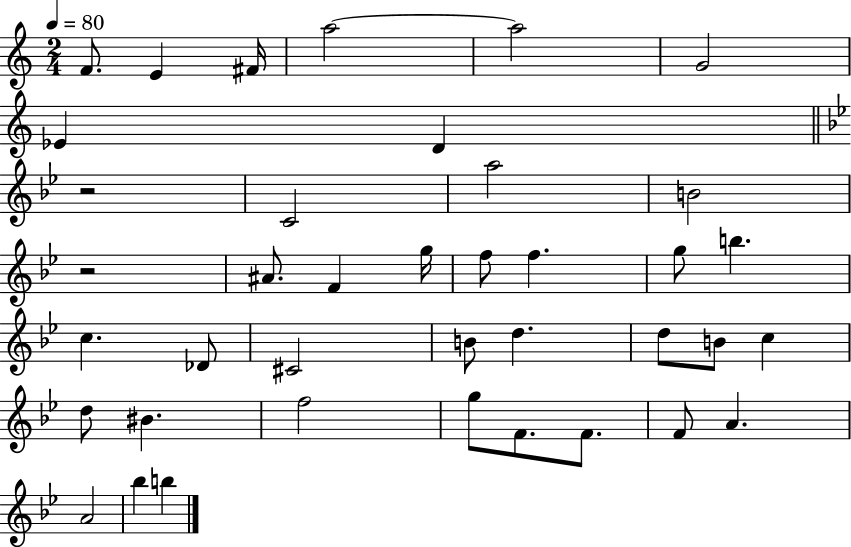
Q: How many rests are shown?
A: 2